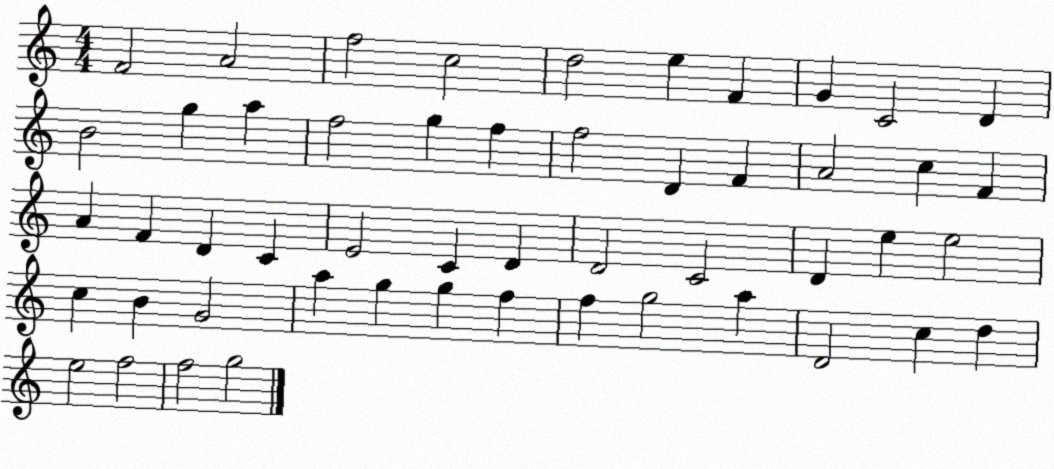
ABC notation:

X:1
T:
M:4/4
L:1/8
K:C
F4 A4 | f4 c4 | d4 e2 F2 | G2 C4 D2 |
B4 g2 a2 | f4 g2 f2 | f4 D2 F2 | A4 c2 F2 |
A2 F2 D2 C2 | E4 C2 D2 | D4 C4 | D2 e2 e4 |
c2 B2 G4 | a2 g2 g2 f2 | f2 g4 a2 | D4 c2 d2 |
e4 f4 | f4 g4 |]